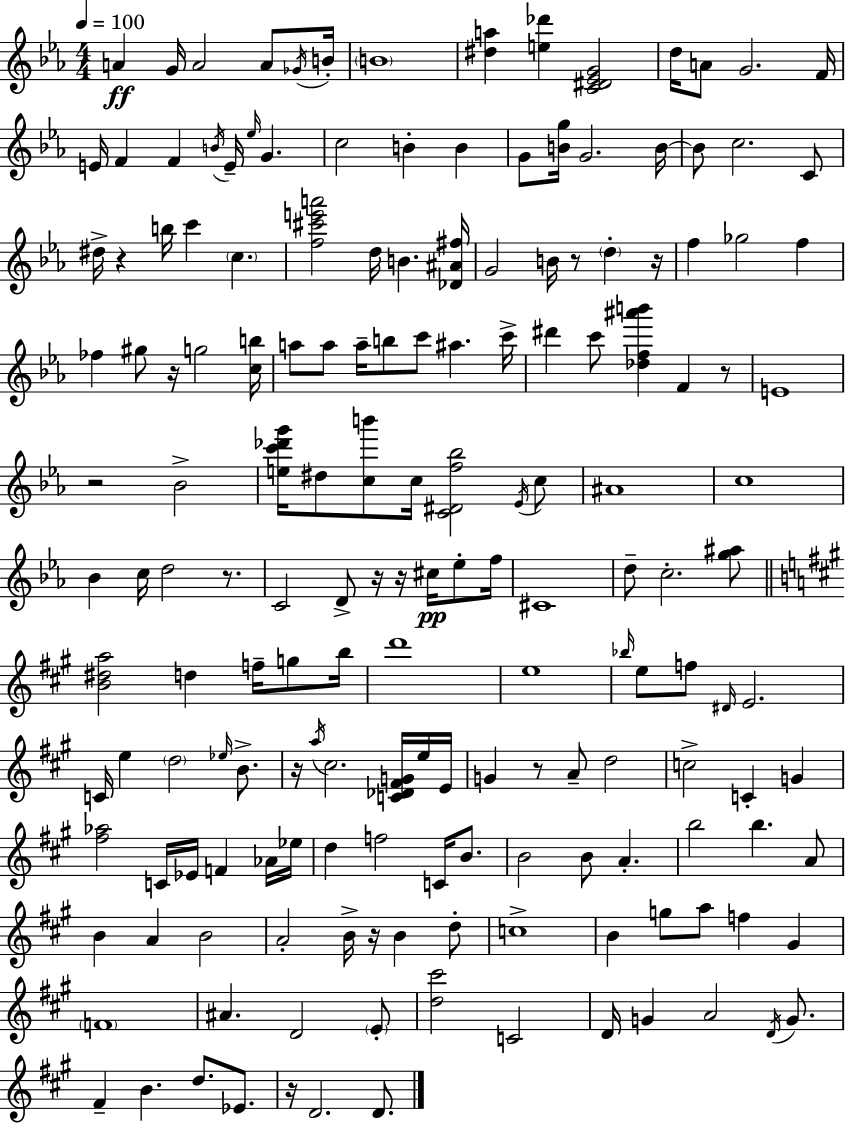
A4/q G4/s A4/h A4/e {Gb4/s} B4/s B4/w [D#5,A5]/q [E5,Db6]/q [C4,D#4,Eb4,G4]/h D5/s A4/e G4/h. F4/s E4/s F4/q F4/q {B4/s} E4/s {Eb5/s} G4/q. C5/h B4/q B4/q G4/e [B4,G5]/s G4/h. B4/s B4/e C5/h. C4/e D#5/s R/q B5/s C6/q C5/q. [F5,C#6,E6,A6]/h D5/s B4/q. [Db4,A#4,F#5]/s G4/h B4/s R/e D5/q R/s F5/q Gb5/h F5/q Fb5/q G#5/e R/s G5/h [C5,B5]/s A5/e A5/e A5/s B5/e C6/e A#5/q. C6/s D#6/q C6/e [Db5,F5,A#6,B6]/q F4/q R/e E4/w R/h Bb4/h [E5,C6,Db6,G6]/s D#5/e [C5,B6]/e C5/s [C4,D#4,F5,Bb5]/h {Eb4/s} C5/e A#4/w C5/w Bb4/q C5/s D5/h R/e. C4/h D4/e R/s R/s C#5/s Eb5/e F5/s C#4/w D5/e C5/h. [G5,A#5]/e [B4,D#5,A5]/h D5/q F5/s G5/e B5/s D6/w E5/w {Bb5/s} E5/e F5/e {D#4/s} E4/h. C4/s E5/q D5/h {Eb5/s} B4/e. R/s {A5/s} C#5/h. [C4,Db4,F#4,G4]/s E5/s E4/s G4/q R/e A4/e D5/h C5/h C4/q G4/q [F#5,Ab5]/h C4/s Eb4/s F4/q Ab4/s Eb5/s D5/q F5/h C4/s B4/e. B4/h B4/e A4/q. B5/h B5/q. A4/e B4/q A4/q B4/h A4/h B4/s R/s B4/q D5/e C5/w B4/q G5/e A5/e F5/q G#4/q F4/w A#4/q. D4/h E4/e [D5,C#6]/h C4/h D4/s G4/q A4/h {D4/s} G4/e. F#4/q B4/q. D5/e. Eb4/e. R/s D4/h. D4/e.